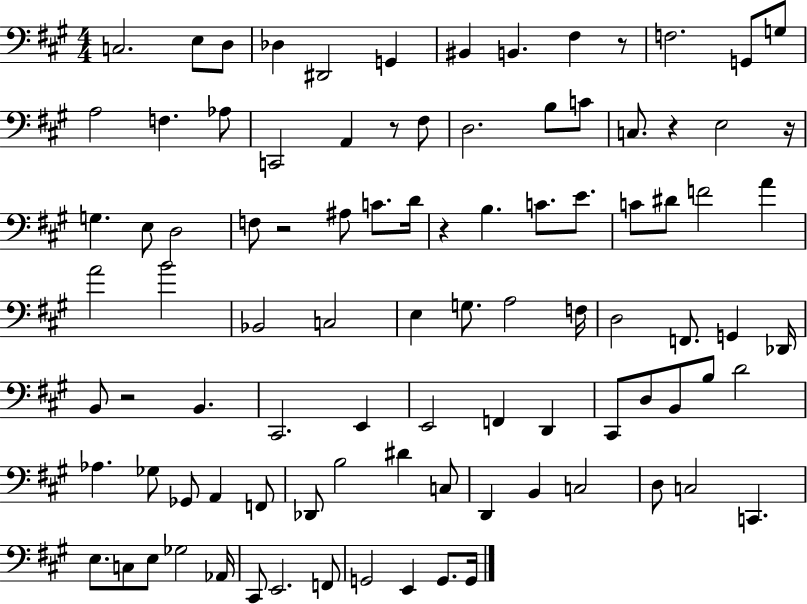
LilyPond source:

{
  \clef bass
  \numericTimeSignature
  \time 4/4
  \key a \major
  c2. e8 d8 | des4 dis,2 g,4 | bis,4 b,4. fis4 r8 | f2. g,8 g8 | \break a2 f4. aes8 | c,2 a,4 r8 fis8 | d2. b8 c'8 | c8. r4 e2 r16 | \break g4. e8 d2 | f8 r2 ais8 c'8. d'16 | r4 b4. c'8. e'8. | c'8 dis'8 f'2 a'4 | \break a'2 b'2 | bes,2 c2 | e4 g8. a2 f16 | d2 f,8. g,4 des,16 | \break b,8 r2 b,4. | cis,2. e,4 | e,2 f,4 d,4 | cis,8 d8 b,8 b8 d'2 | \break aes4. ges8 ges,8 a,4 f,8 | des,8 b2 dis'4 c8 | d,4 b,4 c2 | d8 c2 c,4. | \break e8. c8 e8 ges2 aes,16 | cis,8 e,2. f,8 | g,2 e,4 g,8. g,16 | \bar "|."
}